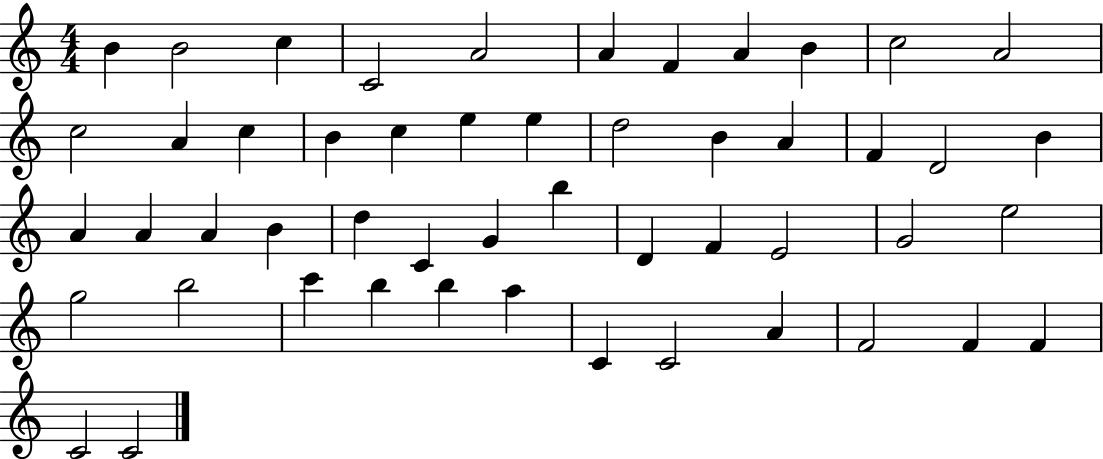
B4/q B4/h C5/q C4/h A4/h A4/q F4/q A4/q B4/q C5/h A4/h C5/h A4/q C5/q B4/q C5/q E5/q E5/q D5/h B4/q A4/q F4/q D4/h B4/q A4/q A4/q A4/q B4/q D5/q C4/q G4/q B5/q D4/q F4/q E4/h G4/h E5/h G5/h B5/h C6/q B5/q B5/q A5/q C4/q C4/h A4/q F4/h F4/q F4/q C4/h C4/h